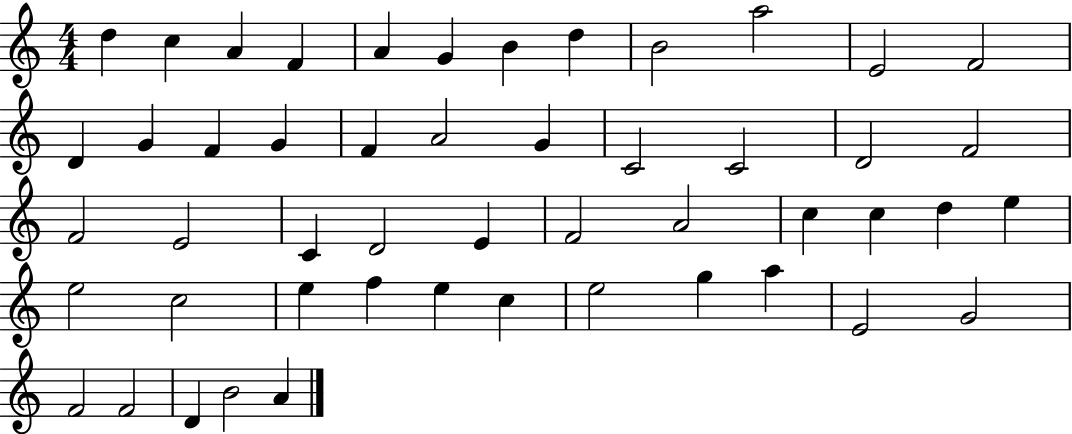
{
  \clef treble
  \numericTimeSignature
  \time 4/4
  \key c \major
  d''4 c''4 a'4 f'4 | a'4 g'4 b'4 d''4 | b'2 a''2 | e'2 f'2 | \break d'4 g'4 f'4 g'4 | f'4 a'2 g'4 | c'2 c'2 | d'2 f'2 | \break f'2 e'2 | c'4 d'2 e'4 | f'2 a'2 | c''4 c''4 d''4 e''4 | \break e''2 c''2 | e''4 f''4 e''4 c''4 | e''2 g''4 a''4 | e'2 g'2 | \break f'2 f'2 | d'4 b'2 a'4 | \bar "|."
}